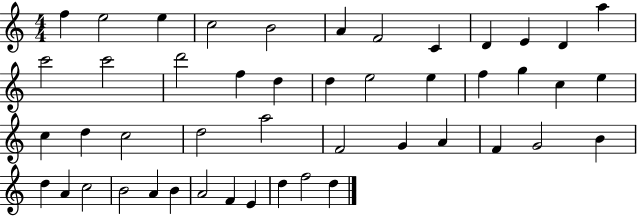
F5/q E5/h E5/q C5/h B4/h A4/q F4/h C4/q D4/q E4/q D4/q A5/q C6/h C6/h D6/h F5/q D5/q D5/q E5/h E5/q F5/q G5/q C5/q E5/q C5/q D5/q C5/h D5/h A5/h F4/h G4/q A4/q F4/q G4/h B4/q D5/q A4/q C5/h B4/h A4/q B4/q A4/h F4/q E4/q D5/q F5/h D5/q